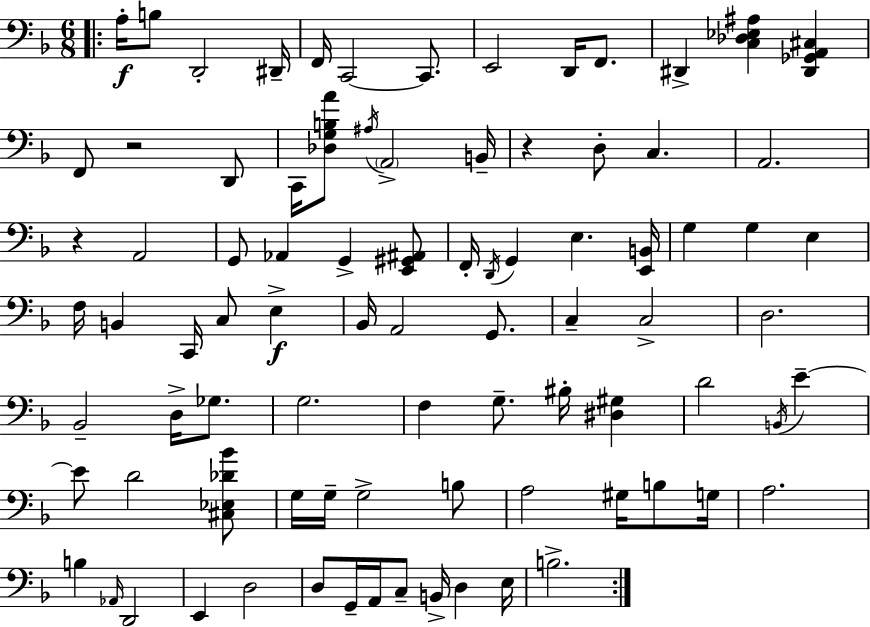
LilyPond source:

{
  \clef bass
  \numericTimeSignature
  \time 6/8
  \key f \major
  \repeat volta 2 { \bar ".|:" a16-.\f b8 d,2-. dis,16-- | f,16 c,2~ c,8. | e,2 d,16 f,8. | dis,4-> <c des ees ais>4 <dis, ges, a, cis>4 | \break f,8 r2 d,8 | c,16 <des g b a'>8 \acciaccatura { ais16 } \parenthesize a,2-> b,16-- | r4 d8-. c4. | a,2. | \break r4 a,2 | g,8 aes,4 g,4-> <e, gis, ais,>8 | f,16-. \acciaccatura { d,16 } g,4 e4. <e, b,>16 | g4 g4 e4 | \break f16 b,4 c,16 c8 e4->\f | bes,16 a,2 g,8. | c4-- c2-> | d2. | \break bes,2-- d16-> ges8. | g2. | f4 g8.-- bis16-. <dis gis>4 | d'2 \acciaccatura { b,16 } e'4--~ | \break e'8 d'2 <cis ees des' bes'>8 | g16 g16-- g2-> b8 | a2 gis16 b8 g16 | a2. | \break b4 \grace { aes,16 } d,2 | e,4 d2 | d8 g,16-- a,16 c8-- b,16-> d4 e16 | b2.-> | \break }
}